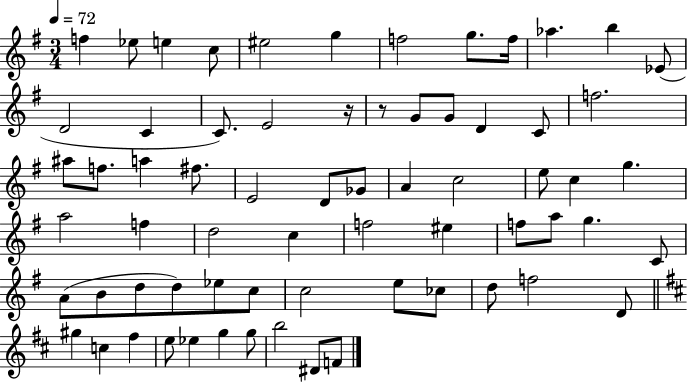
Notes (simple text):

F5/q Eb5/e E5/q C5/e E#5/h G5/q F5/h G5/e. F5/s Ab5/q. B5/q Eb4/e D4/h C4/q C4/e. E4/h R/s R/e G4/e G4/e D4/q C4/e F5/h. A#5/e F5/e. A5/q F#5/e. E4/h D4/e Gb4/e A4/q C5/h E5/e C5/q G5/q. A5/h F5/q D5/h C5/q F5/h E#5/q F5/e A5/e G5/q. C4/e A4/e B4/e D5/e D5/e Eb5/e C5/e C5/h E5/e Cb5/e D5/e F5/h D4/e G#5/q C5/q F#5/q E5/e Eb5/q G5/q G5/e B5/h D#4/e F4/e